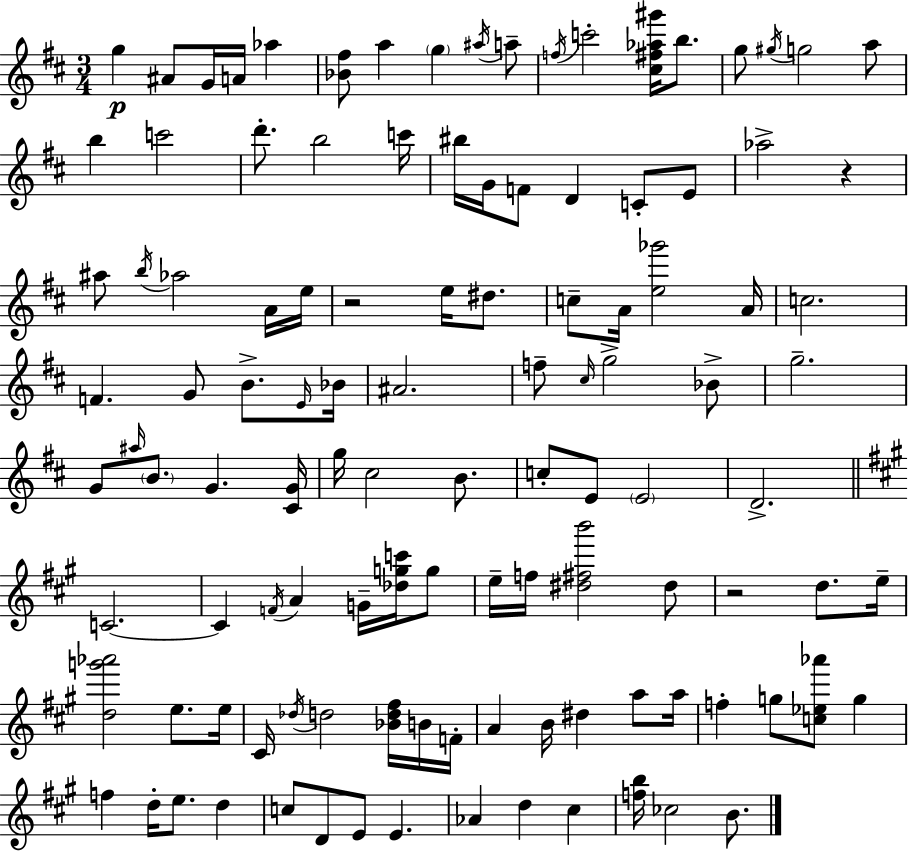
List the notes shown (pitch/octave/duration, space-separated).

G5/q A#4/e G4/s A4/s Ab5/q [Bb4,F#5]/e A5/q G5/q {A#5/s} A5/e {F5/s} C6/h [C#5,F#5,Ab5,G#6]/s B5/e. G5/e {G#5/s} G5/h A5/e B5/q C6/h D6/e. B5/h C6/s B#5/s G4/s F4/e D4/q C4/e E4/e Ab5/h R/q A#5/e {B5/s} Ab5/h A4/s E5/s R/h E5/s D#5/e. C5/e A4/s [E5,Gb6]/h A4/s C5/h. F4/q. G4/e B4/e. {E4/s} Bb4/s A#4/h. F5/e {C#5/s} G5/h Bb4/e G5/h. G4/e {A#5/s} B4/e. G4/q. [C#4,G4]/s G5/s C#5/h B4/e. C5/e E4/e E4/h D4/h. C4/h. C4/q {F4/s} A4/q G4/s [Db5,G5,C6]/s G5/e E5/s F5/s [D#5,F#5,B6]/h D#5/e R/h D5/e. E5/s [D5,G6,Ab6]/h E5/e. E5/s C#4/s {Db5/s} D5/h [Bb4,D5,F#5]/s B4/s F4/s A4/q B4/s D#5/q A5/e A5/s F5/q G5/e [C5,Eb5,Ab6]/e G5/q F5/q D5/s E5/e. D5/q C5/e D4/e E4/e E4/q. Ab4/q D5/q C#5/q [F5,B5]/s Cb5/h B4/e.